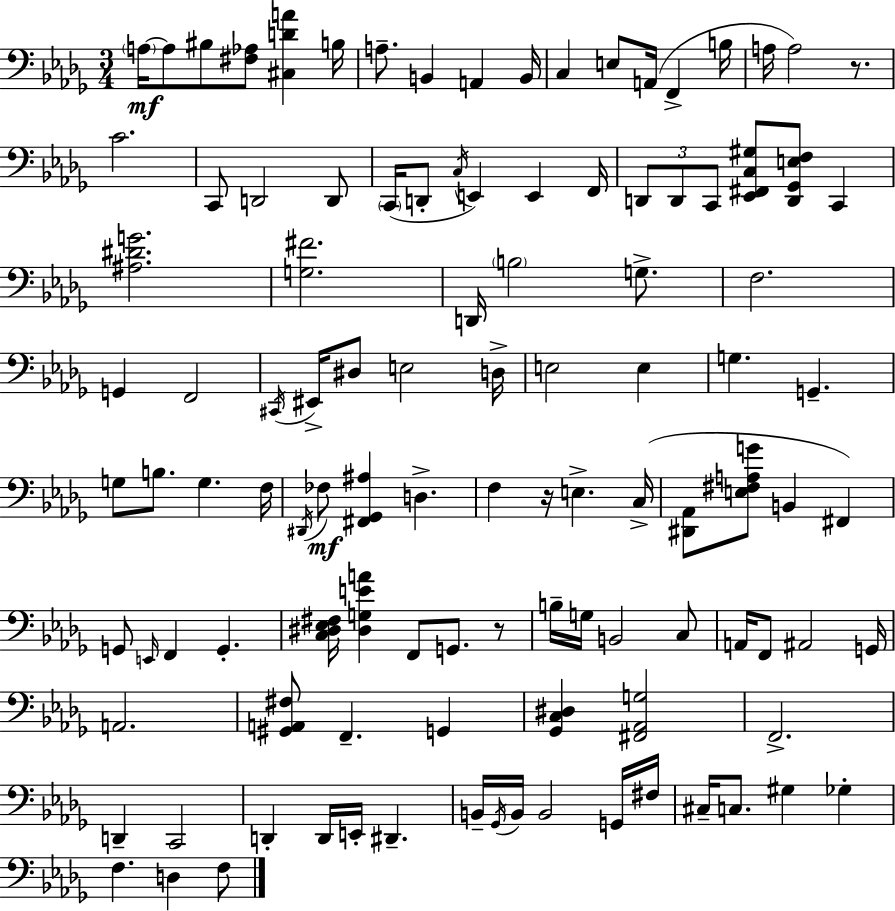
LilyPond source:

{
  \clef bass
  \numericTimeSignature
  \time 3/4
  \key bes \minor
  \parenthesize a16~\mf a8 bis8 <fis aes>8 <cis d' a'>4 b16 | a8.-- b,4 a,4 b,16 | c4 e8 a,16( f,4-> b16 | a16 a2) r8. | \break c'2. | c,8 d,2 d,8 | \parenthesize c,16( d,8-. \acciaccatura { c16 } e,4) e,4 f,16 | \tuplet 3/2 { d,8 d,8 c,8 } <ees, fis, c gis>8 <d, ges, e f>8 c,4 | \break <ais dis' g'>2. | <g fis'>2. | d,16 \parenthesize b2 g8.-> | f2. | \break g,4 f,2 | \acciaccatura { cis,16 } eis,16-> dis8 e2 d16-> | e2 e4 | g4. g,4.-- | \break g8 b8. g4. f16 | \acciaccatura { dis,16 }\mf fes8 <fis, ges, ais>4 d4.-> | f4 r16 e4.-> c16->( | <dis, aes,>8 <e fis a g'>8 b,4 fis,4) | \break g,8 \grace { e,16 } f,4 g,4.-. | <c dis ees fis>16 <dis g e' a'>4 f,8 g,8. r8 | b16-- g16 b,2 c8 | a,16 f,8 ais,2 g,16 | \break a,2. | <gis, a, fis>8 f,4.-- g,4 | <ges, c dis>4 <fis, aes, g>2 | f,2.-> | \break d,4-- c,2 | d,4-. d,16 e,16-. dis,4.-- | b,16-- \acciaccatura { ges,16 } b,16 b,2 g,16 fis16 | cis16-- c8. gis4 ges4-. | \break f4. d4 f8 | \bar "|."
}